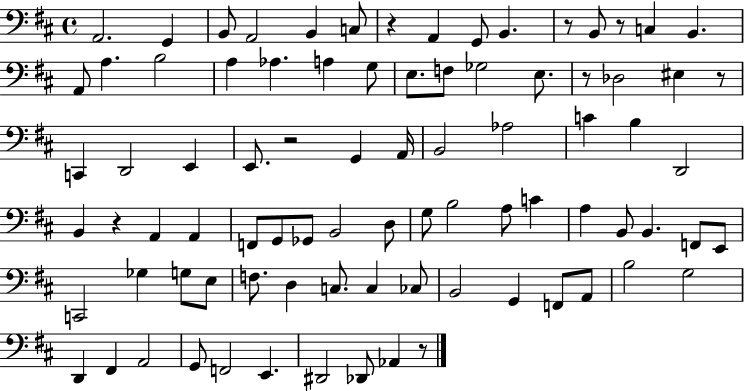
X:1
T:
M:C
L:1/8
K:D clef=bass
A,,6 G,,2 | B,, A,,4 B,,2 =C, | z2 A,,2 G,, B,,3 | z B,, z =C,2 B,,3 |
A,, A,3 B,4 | A,2 _A,3 =A,2 G, | E,3/2 =F, _G,4 E,3/2 | z _D,4 ^E,2 z |
=C,,2 D,,4 E,,2 | E,,3/2 z4 G,,2 A,,/2 | B,,4 _A,4 | =C2 B,2 D,,4 |
B,,2 z2 A,,2 A,,2 | =F,, G,, _G,, B,,4 D, | G, B,4 A, =C2 | A,2 B,, B,,3 =F,, E,, |
=C,,4 _G,2 =G, E, | =F,3/2 D,2 =C,3/2 =C,2 _C, | B,,4 G,,2 =F,, A,, | B,4 G,4 |
D,,2 F,,2 A,,4 | G,, =F,,4 E,,3 | ^D,,4 _D,, _A,,2 z |]